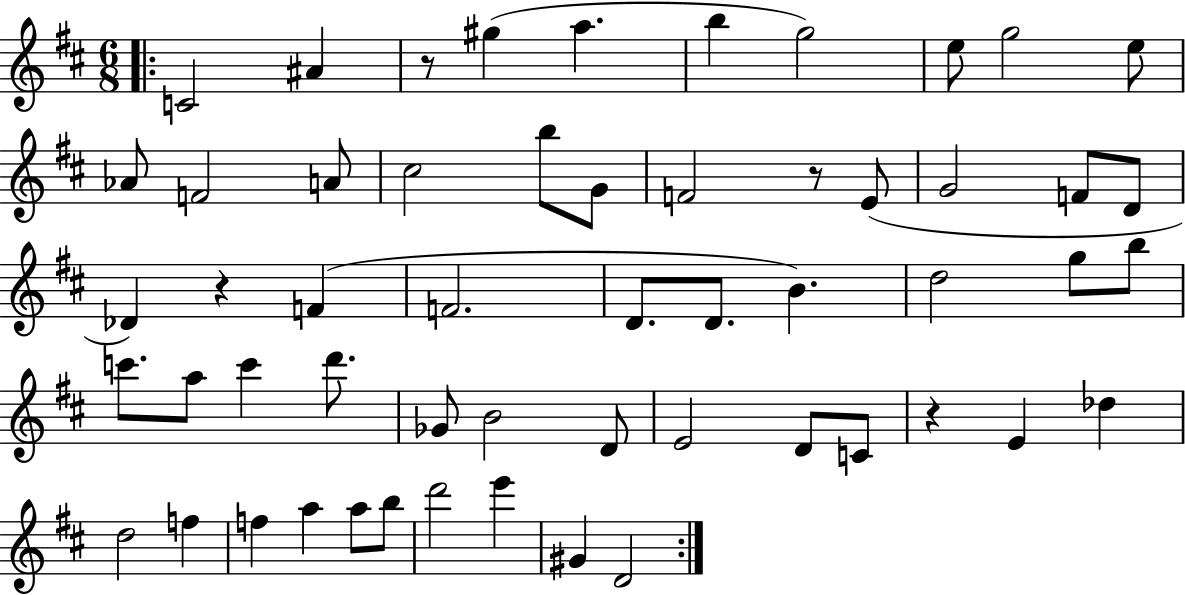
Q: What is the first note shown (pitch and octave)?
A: C4